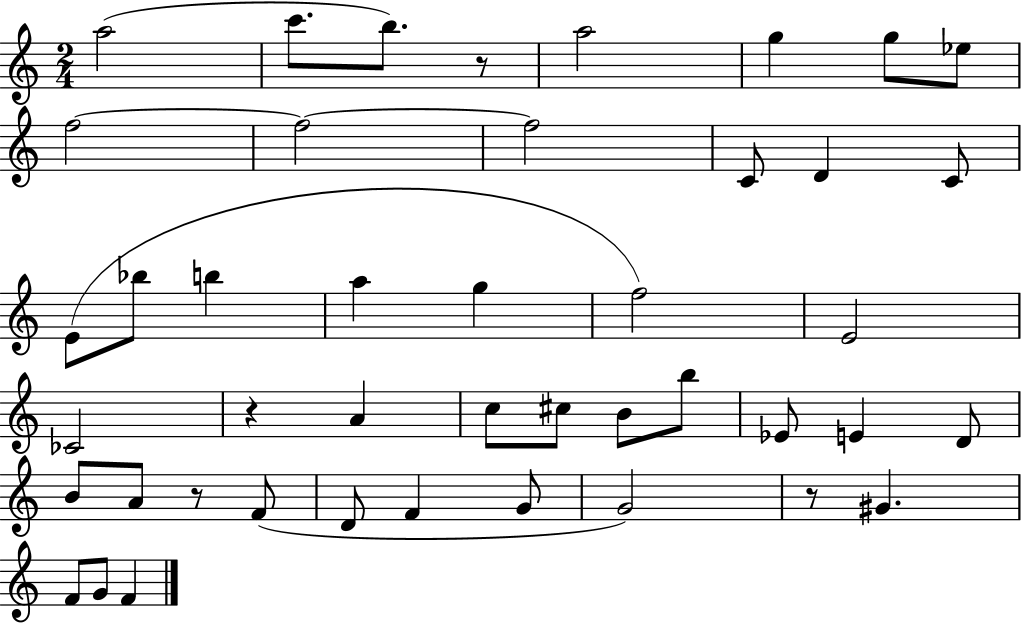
{
  \clef treble
  \numericTimeSignature
  \time 2/4
  \key c \major
  a''2( | c'''8. b''8.) r8 | a''2 | g''4 g''8 ees''8 | \break f''2~ | f''2~ | f''2 | c'8 d'4 c'8 | \break e'8( bes''8 b''4 | a''4 g''4 | f''2) | e'2 | \break ces'2 | r4 a'4 | c''8 cis''8 b'8 b''8 | ees'8 e'4 d'8 | \break b'8 a'8 r8 f'8( | d'8 f'4 g'8 | g'2) | r8 gis'4. | \break f'8 g'8 f'4 | \bar "|."
}